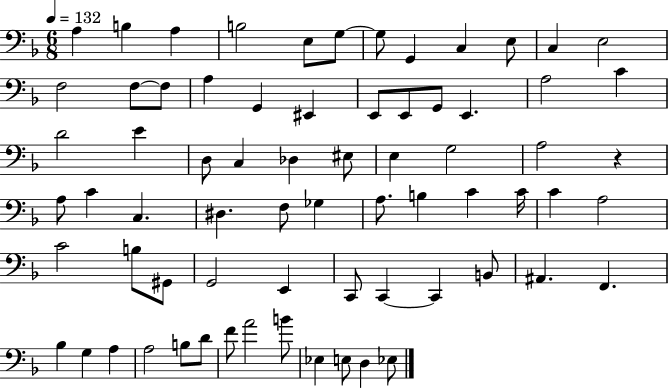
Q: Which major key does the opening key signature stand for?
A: F major